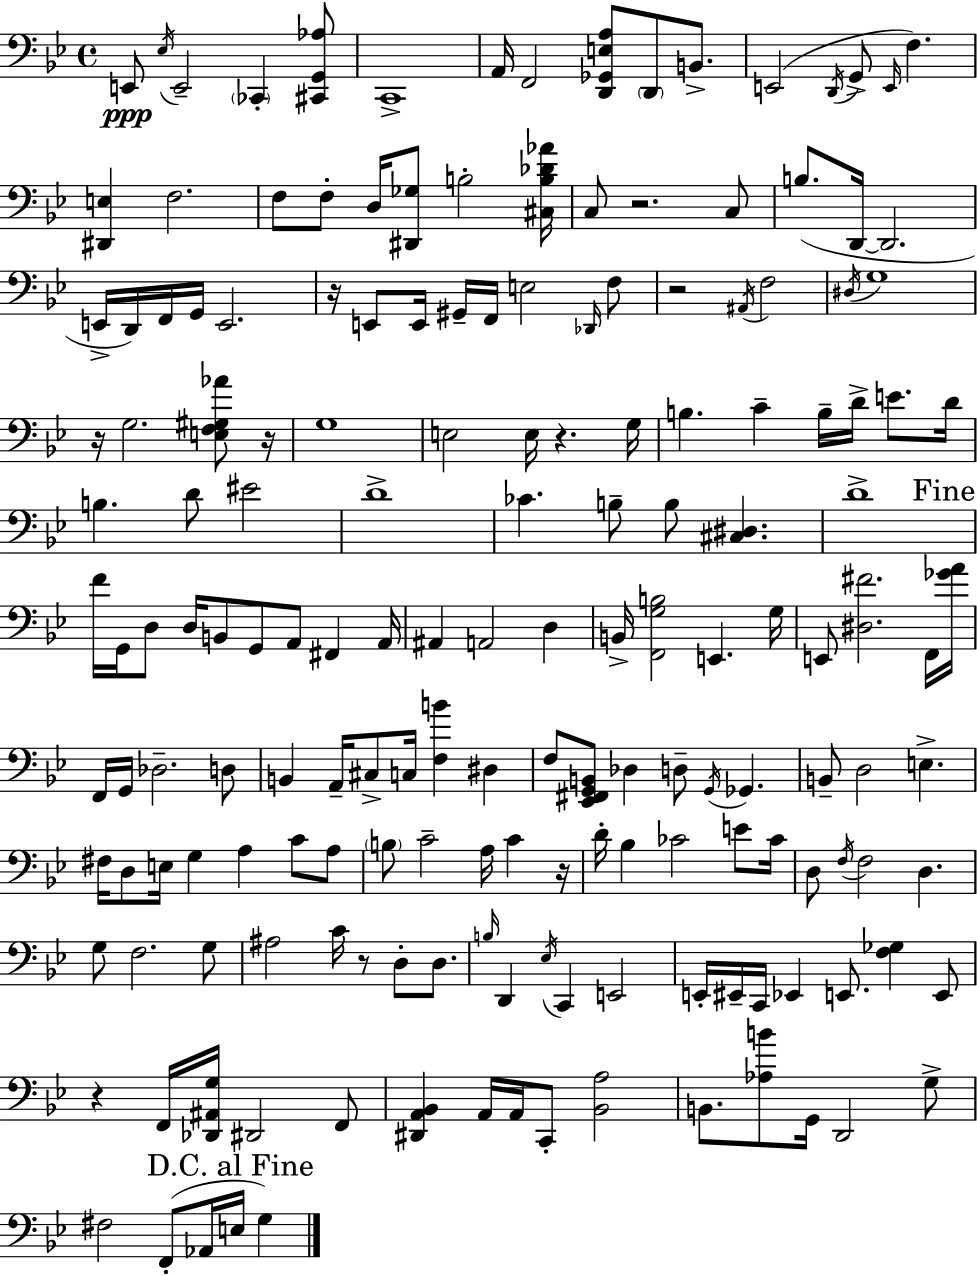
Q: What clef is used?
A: bass